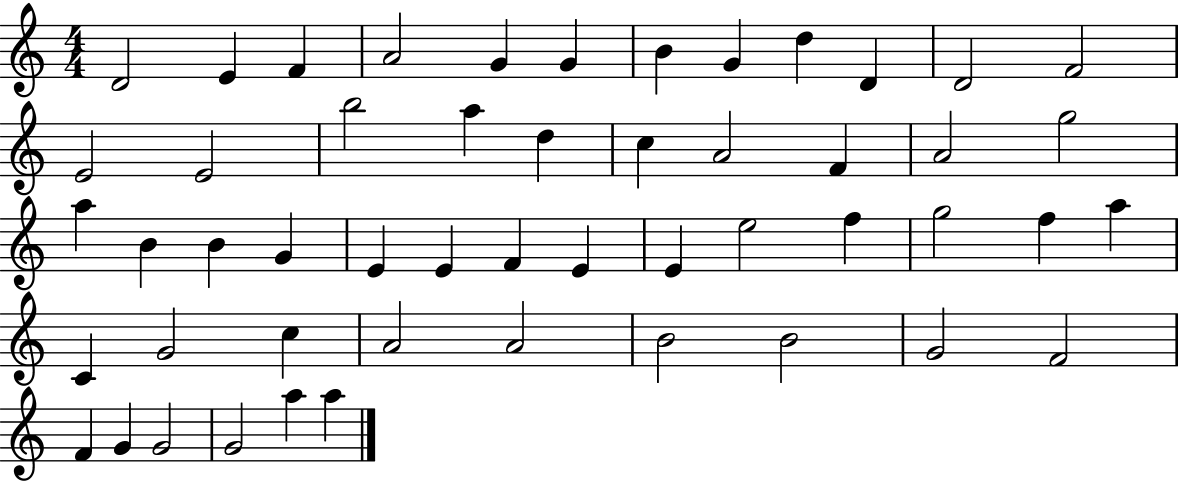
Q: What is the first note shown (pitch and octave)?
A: D4